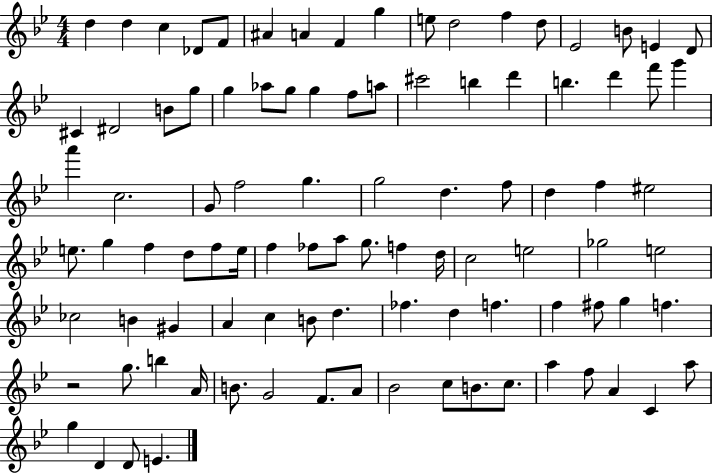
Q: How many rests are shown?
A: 1